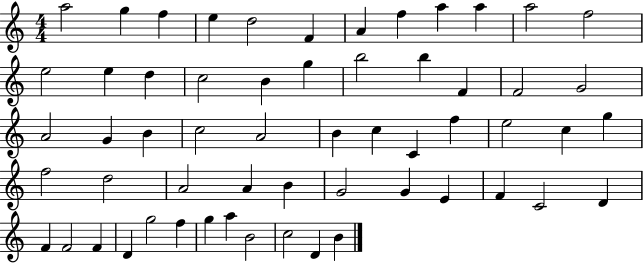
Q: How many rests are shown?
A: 0